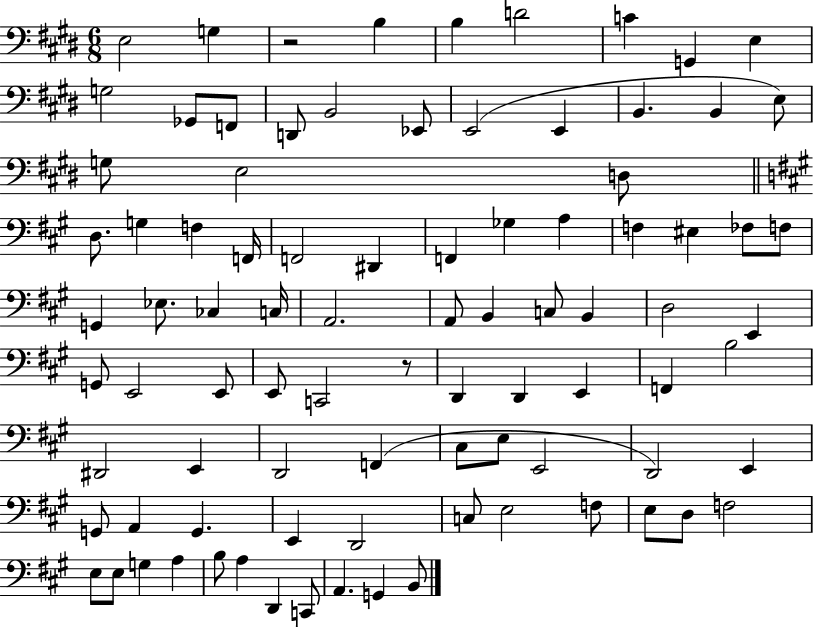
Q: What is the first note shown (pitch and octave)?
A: E3